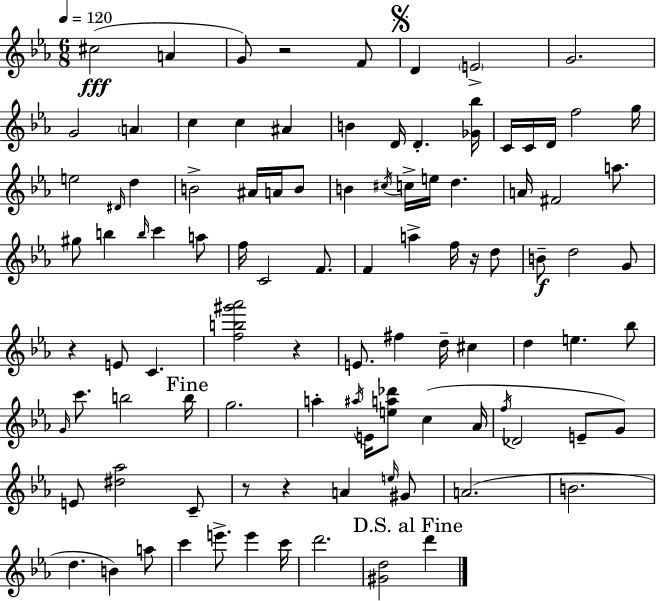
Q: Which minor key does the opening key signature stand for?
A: C minor